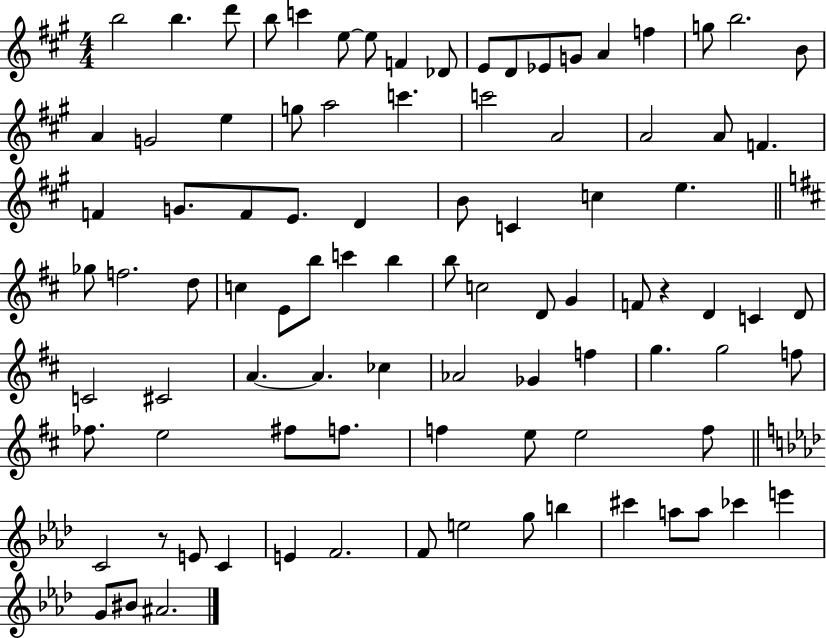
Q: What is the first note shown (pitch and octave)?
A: B5